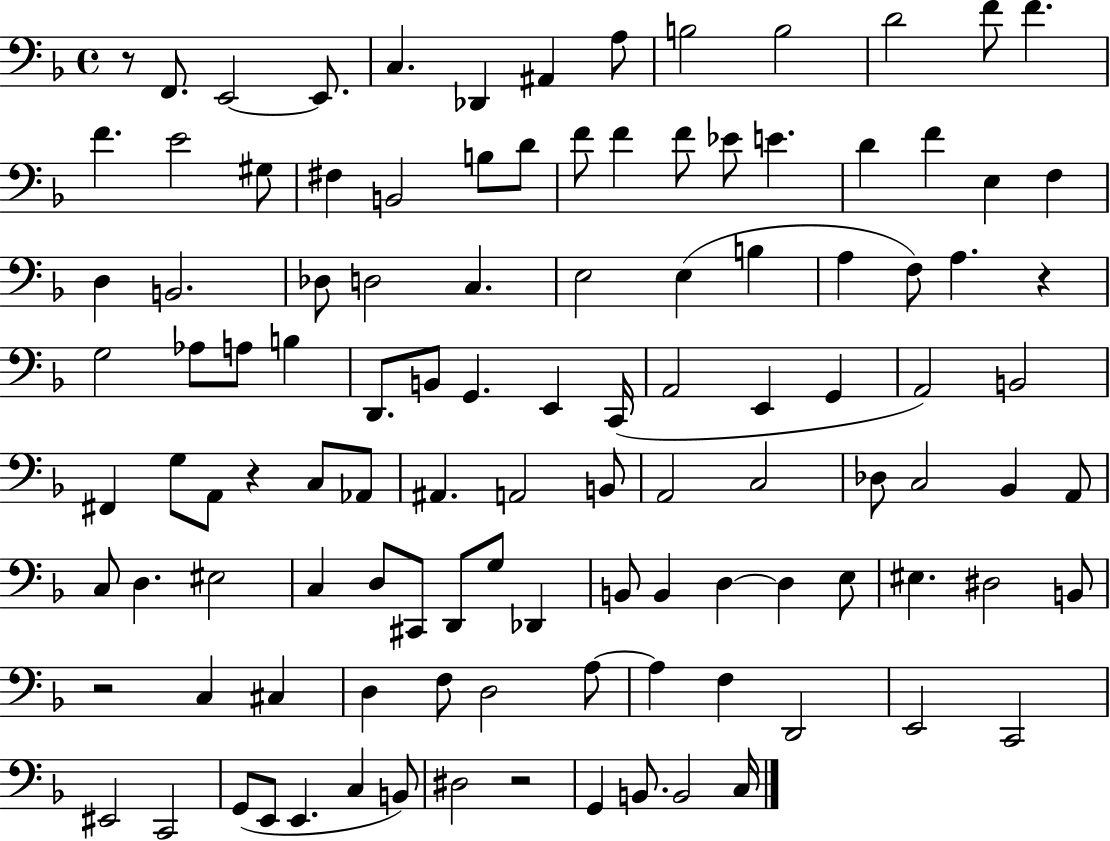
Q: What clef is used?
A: bass